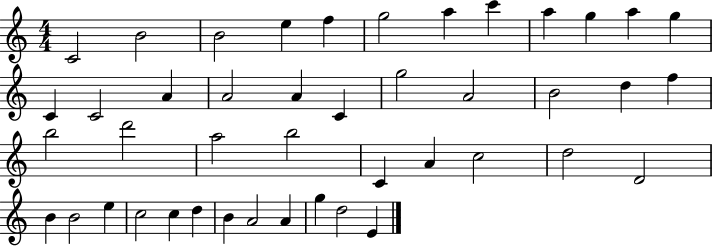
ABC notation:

X:1
T:
M:4/4
L:1/8
K:C
C4 B4 | B4 e2 f2 | g4 a2 c'2 | a2 g2 a2 g2 |
C2 C4 A2 | A4 A2 C2 | g4 A4 | B4 d2 f2 |
b4 d'4 | a4 b4 | C2 A2 c4 | d4 D4 |
B2 B4 e2 | c4 c2 d2 | B2 A4 A2 | g2 d4 E2 |]